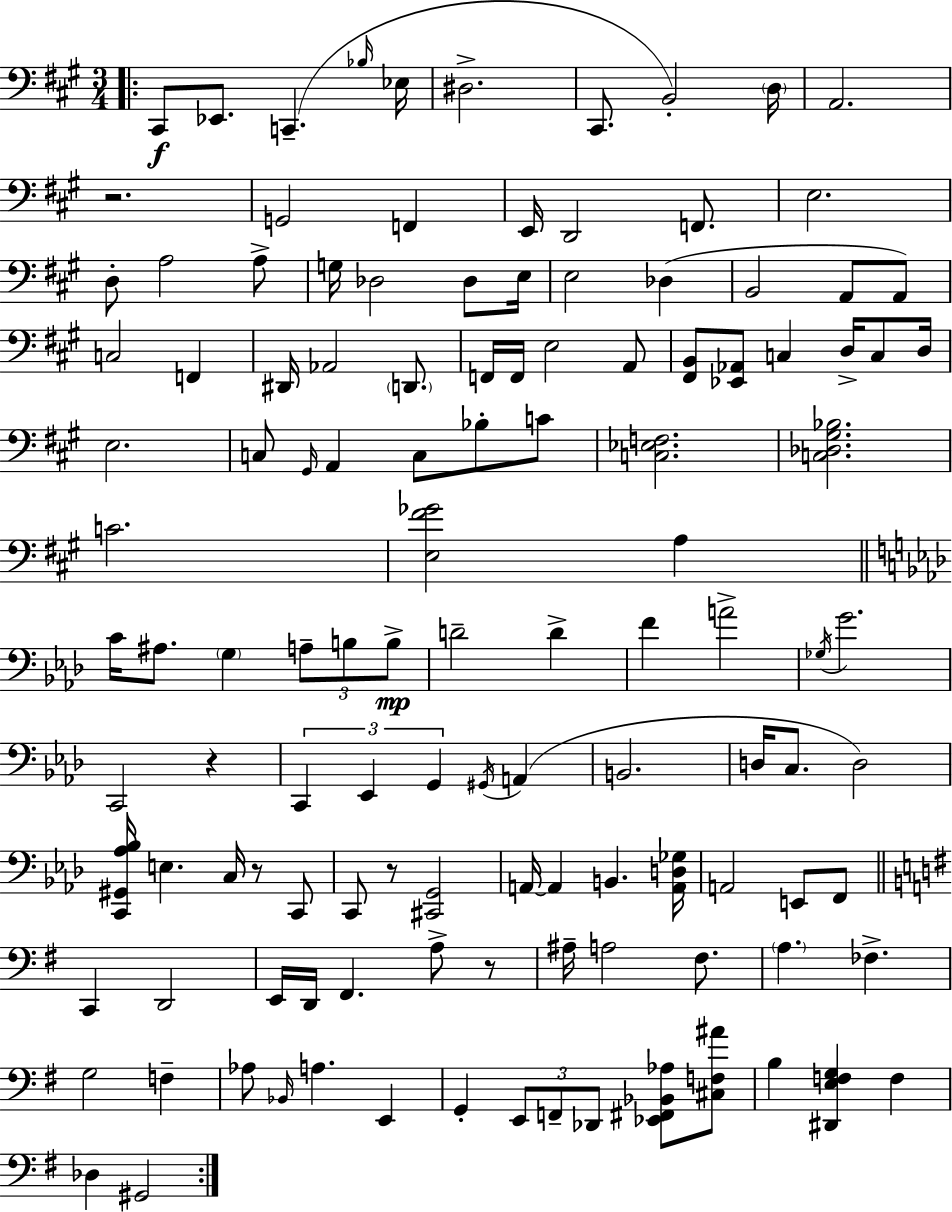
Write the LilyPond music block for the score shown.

{
  \clef bass
  \numericTimeSignature
  \time 3/4
  \key a \major
  \repeat volta 2 { \bar ".|:" cis,8\f ees,8. c,4.--( \grace { bes16 } ees16 | dis2.-> | cis,8. b,2-.) \parenthesize d16 | a,2. | \break r2. | g,2 f,4 | e,16 d,2 f,8. | e2. | \break d8-. a2 a8-> | g16 des2 des8 e16 | e2 des4( | b,2 a,8 a,8) | \break c2 f,4 | dis,16 aes,2 \parenthesize d,8. | f,16 f,16 e2 a,8 | <fis, b,>8 <ees, aes,>8 c4 d16-> c8 d16 | \break e2. | c8 \grace { gis,16 } a,4 c8 bes8-. c'8 | <c ees f>2. | <c des gis bes>2. | \break c'2. | <e fis' ges'>2 a4 | \bar "||" \break \key aes \major c'16 ais8. \parenthesize g4 \tuplet 3/2 { a8-- b8 b8->\mp } | d'2-- d'4-> | f'4 a'2-> | \acciaccatura { ges16 } g'2. | \break c,2 r4 | \tuplet 3/2 { c,4 ees,4 g,4 } \acciaccatura { gis,16 }( a,4 | b,2. | d16 c8. d2) | \break <c, gis, aes bes>16 e4. c16 r8 c,8 | c,8 r8 <cis, g,>2 | a,16~ a,4 b,4. <a, d ges>16 | a,2 e,8 f,8 | \break \bar "||" \break \key g \major c,4 d,2 | e,16 d,16 fis,4. a8-> r8 | ais16-- a2 fis8. | \parenthesize a4. fes4.-> | \break g2 f4-- | aes8 \grace { bes,16 } a4. e,4 | g,4-. \tuplet 3/2 { e,8 f,8-- des,8 } <ees, fis, bes, aes>8 <cis f ais'>8 | b4 <dis, e f g>4 f4 | \break des4 gis,2 | }
}